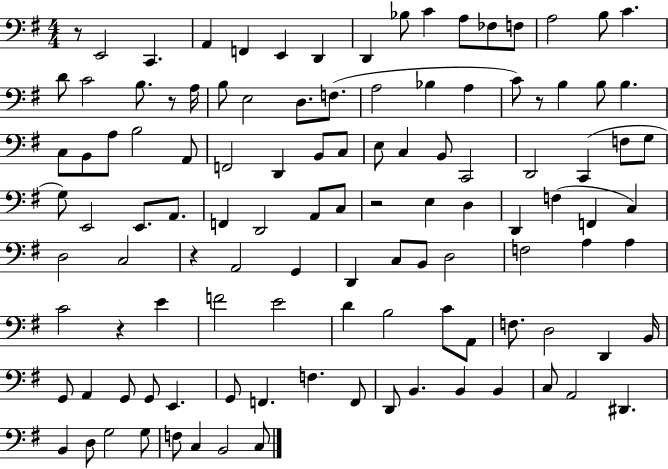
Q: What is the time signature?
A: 4/4